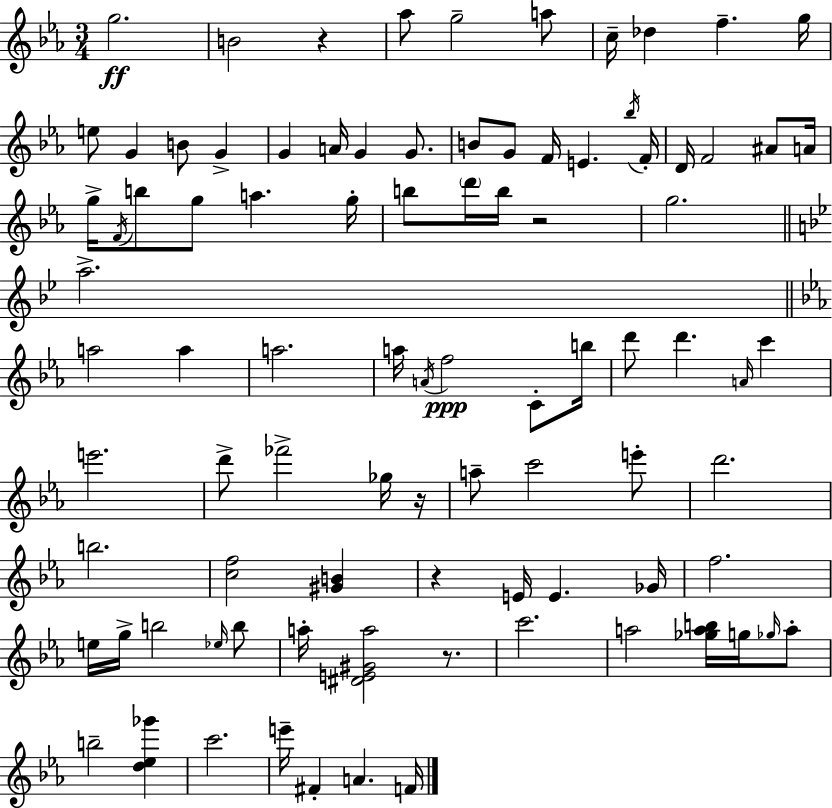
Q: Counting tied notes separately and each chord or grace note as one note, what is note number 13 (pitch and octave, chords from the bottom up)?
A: G4